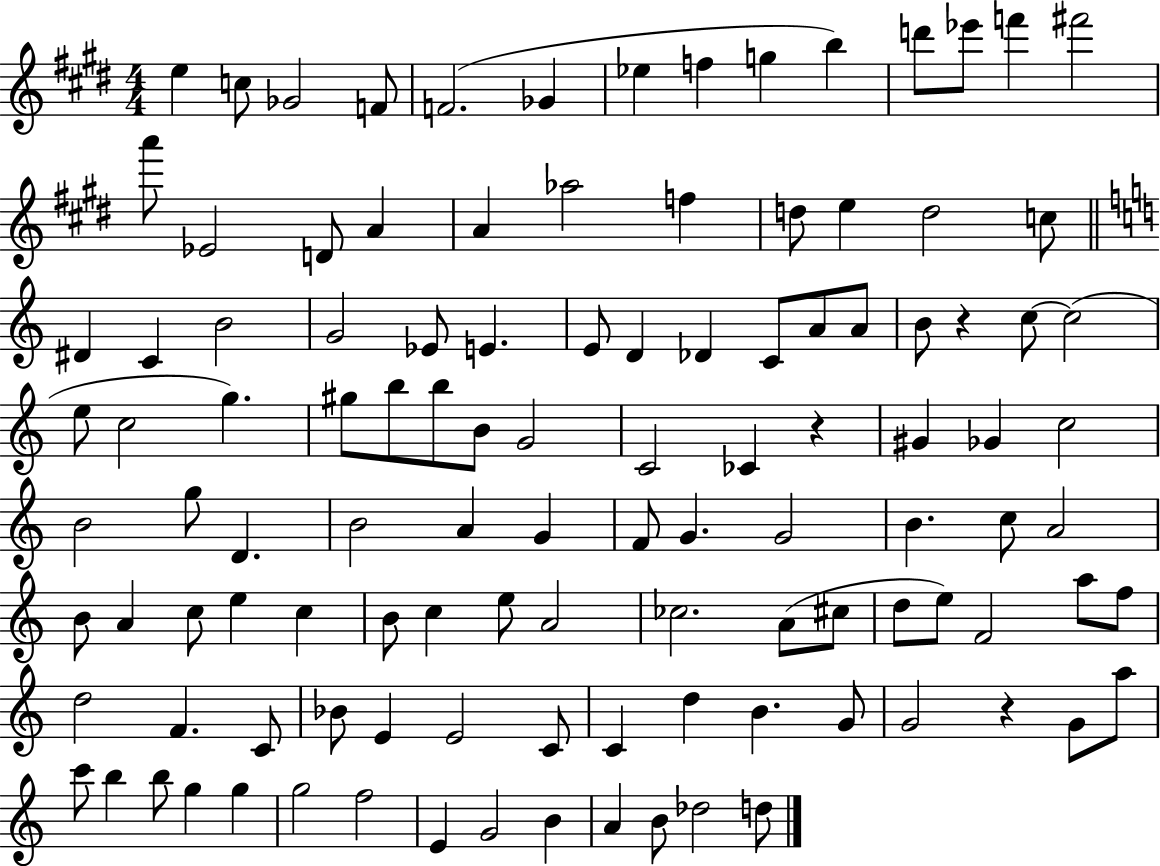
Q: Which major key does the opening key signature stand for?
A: E major